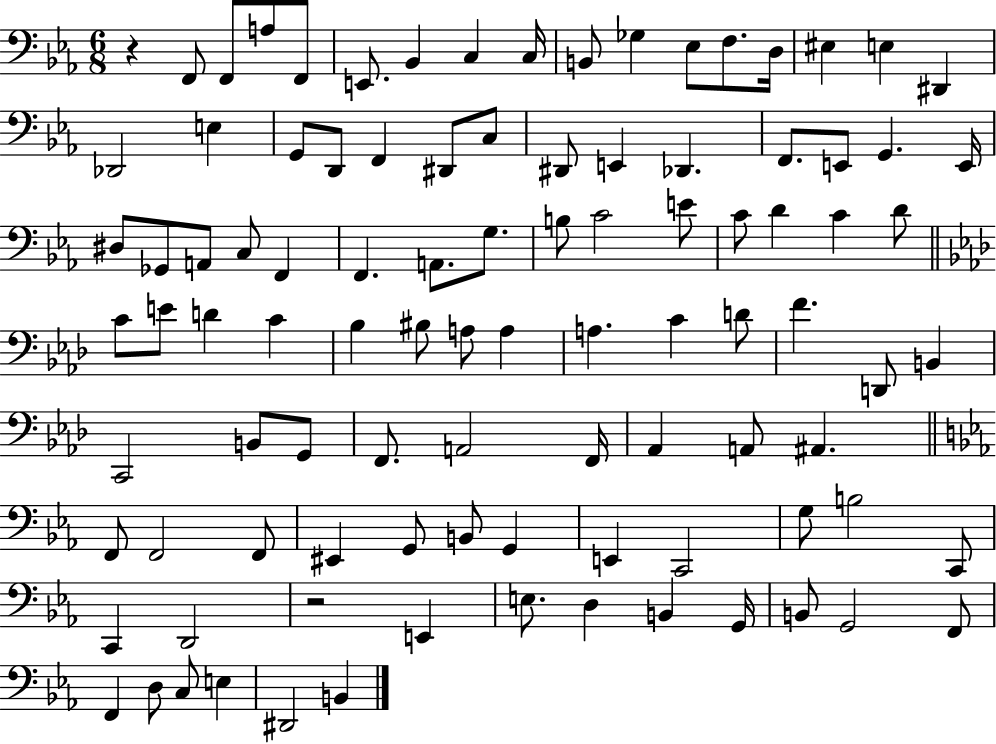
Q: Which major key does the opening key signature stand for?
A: Eb major